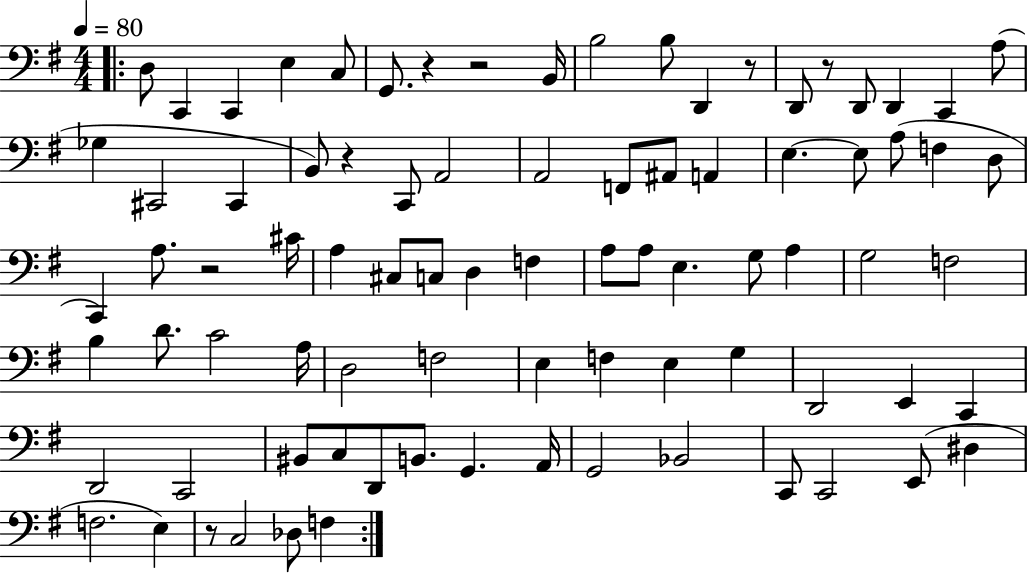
D3/e C2/q C2/q E3/q C3/e G2/e. R/q R/h B2/s B3/h B3/e D2/q R/e D2/e R/e D2/e D2/q C2/q A3/e Gb3/q C#2/h C#2/q B2/e R/q C2/e A2/h A2/h F2/e A#2/e A2/q E3/q. E3/e A3/e F3/q D3/e C2/q A3/e. R/h C#4/s A3/q C#3/e C3/e D3/q F3/q A3/e A3/e E3/q. G3/e A3/q G3/h F3/h B3/q D4/e. C4/h A3/s D3/h F3/h E3/q F3/q E3/q G3/q D2/h E2/q C2/q D2/h C2/h B#2/e C3/e D2/e B2/e. G2/q. A2/s G2/h Bb2/h C2/e C2/h E2/e D#3/q F3/h. E3/q R/e C3/h Db3/e F3/q